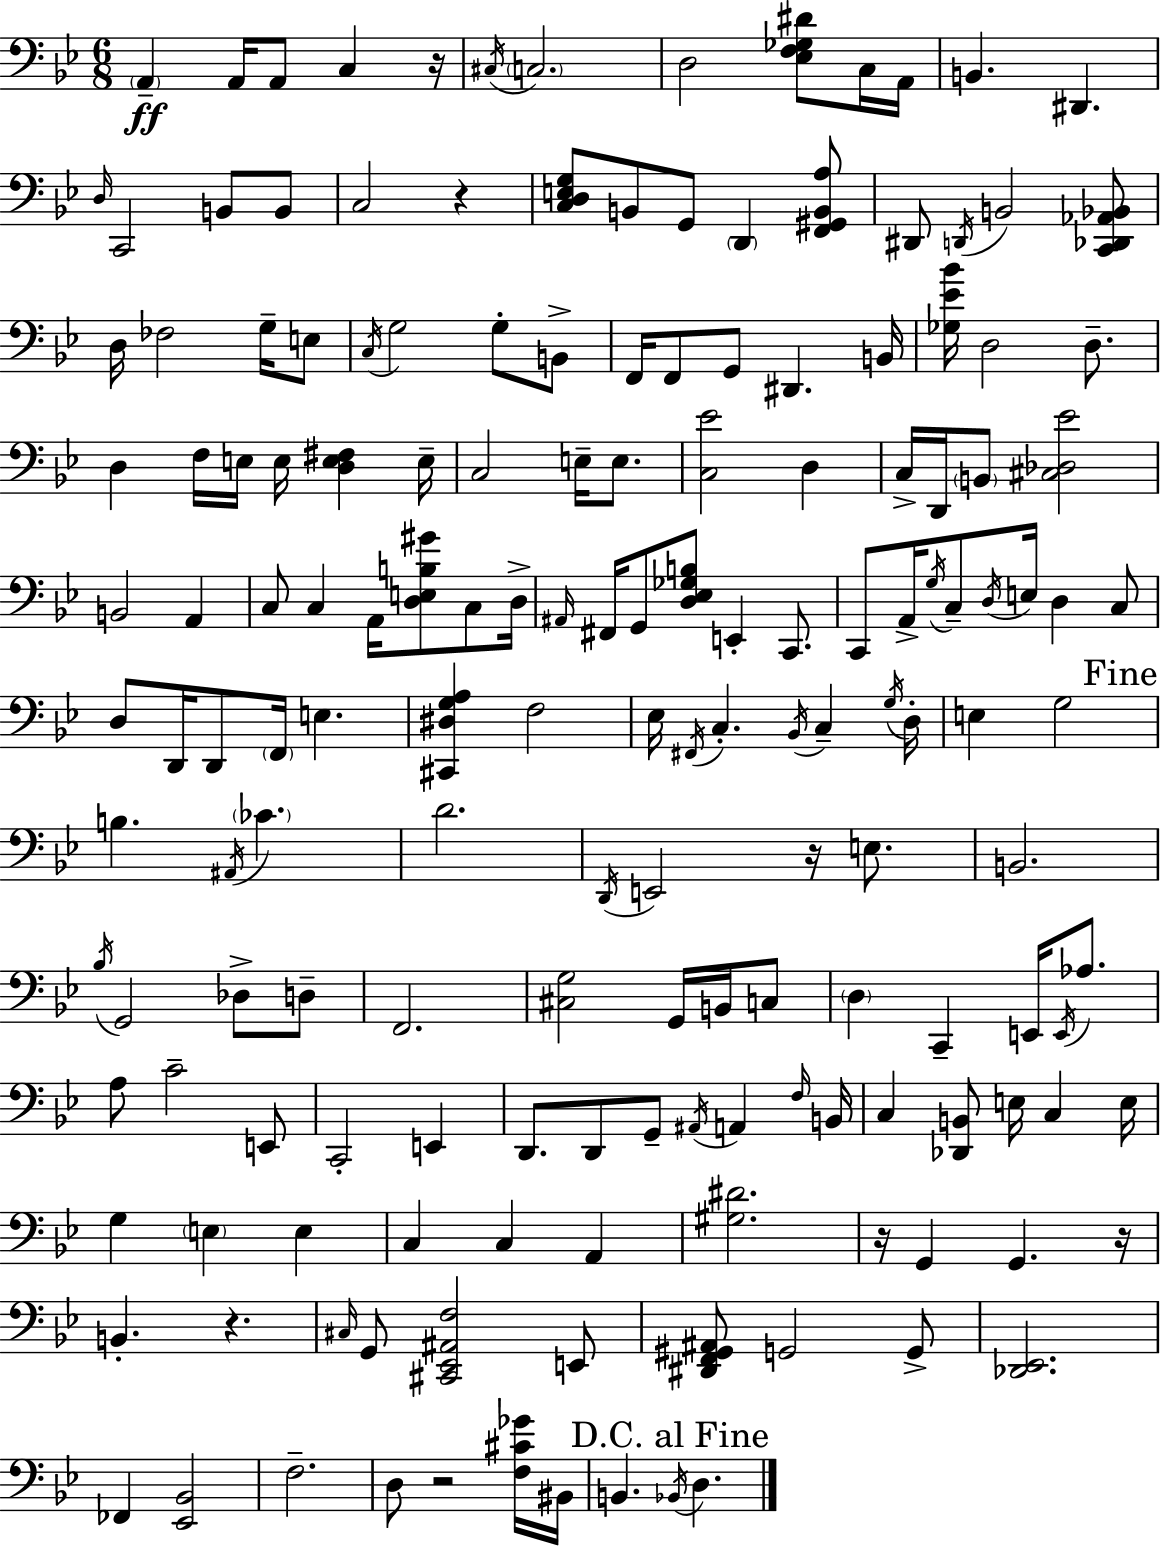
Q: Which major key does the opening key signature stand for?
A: Bb major